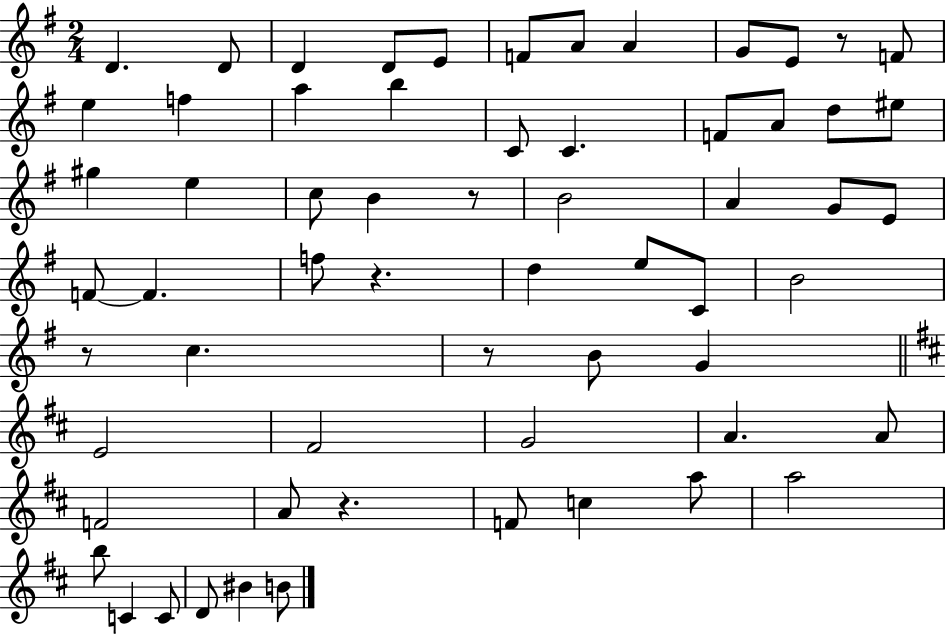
D4/q. D4/e D4/q D4/e E4/e F4/e A4/e A4/q G4/e E4/e R/e F4/e E5/q F5/q A5/q B5/q C4/e C4/q. F4/e A4/e D5/e E#5/e G#5/q E5/q C5/e B4/q R/e B4/h A4/q G4/e E4/e F4/e F4/q. F5/e R/q. D5/q E5/e C4/e B4/h R/e C5/q. R/e B4/e G4/q E4/h F#4/h G4/h A4/q. A4/e F4/h A4/e R/q. F4/e C5/q A5/e A5/h B5/e C4/q C4/e D4/e B#4/q B4/e